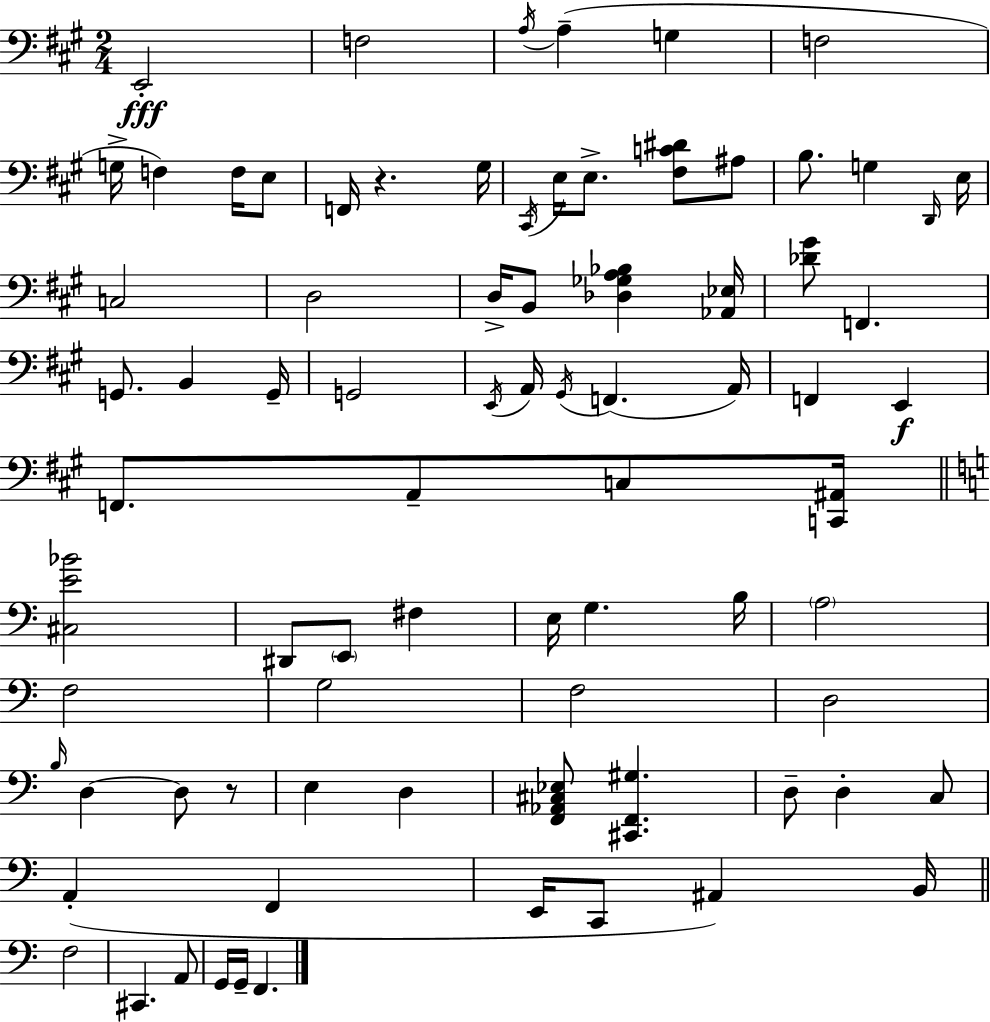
E2/h F3/h {A3/s} A3/q G3/q F3/h G3/s F3/q F3/s E3/e F2/s R/q. G#3/s {C#2/s} E3/s E3/e. [F#3,C4,D#4]/e A#3/e B3/e. G3/q {D2/s} E3/s C3/h D3/h D3/s B2/e [Db3,Gb3,A3,Bb3]/q [Ab2,Eb3]/s [Db4,G#4]/e F2/q. G2/e. B2/q G2/s G2/h {E2/s} A2/s {G#2/s} F2/q. A2/s F2/q E2/q F2/e. A2/e C3/e [C2,A#2]/s [C#3,E4,Bb4]/h D#2/e E2/e F#3/q E3/s G3/q. B3/s A3/h F3/h G3/h F3/h D3/h {B3/s} D3/q D3/e R/e E3/q D3/q [F2,Ab2,C#3,Eb3]/e [C#2,F2,G#3]/q. D3/e D3/q C3/e A2/q F2/q E2/s C2/e A#2/q B2/s F3/h C#2/q. A2/e G2/s G2/s F2/q.